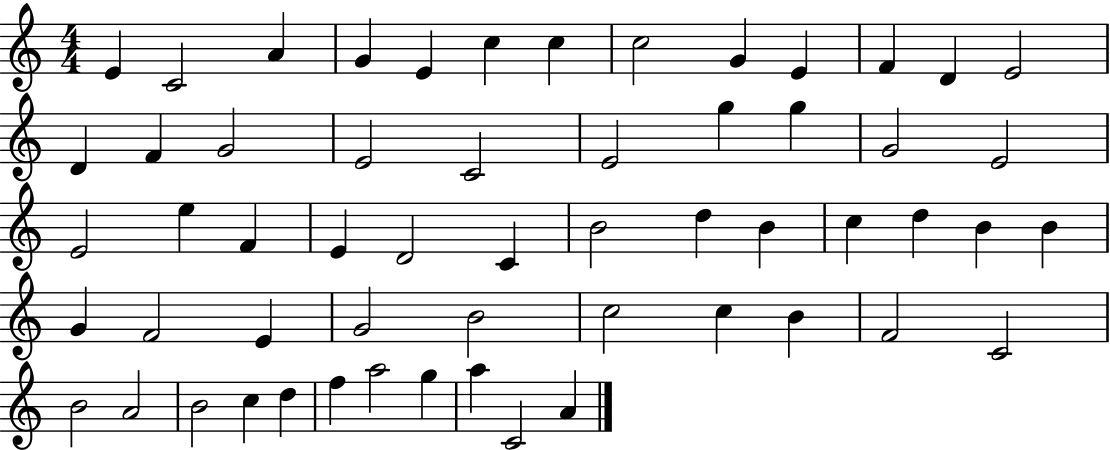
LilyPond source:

{
  \clef treble
  \numericTimeSignature
  \time 4/4
  \key c \major
  e'4 c'2 a'4 | g'4 e'4 c''4 c''4 | c''2 g'4 e'4 | f'4 d'4 e'2 | \break d'4 f'4 g'2 | e'2 c'2 | e'2 g''4 g''4 | g'2 e'2 | \break e'2 e''4 f'4 | e'4 d'2 c'4 | b'2 d''4 b'4 | c''4 d''4 b'4 b'4 | \break g'4 f'2 e'4 | g'2 b'2 | c''2 c''4 b'4 | f'2 c'2 | \break b'2 a'2 | b'2 c''4 d''4 | f''4 a''2 g''4 | a''4 c'2 a'4 | \break \bar "|."
}